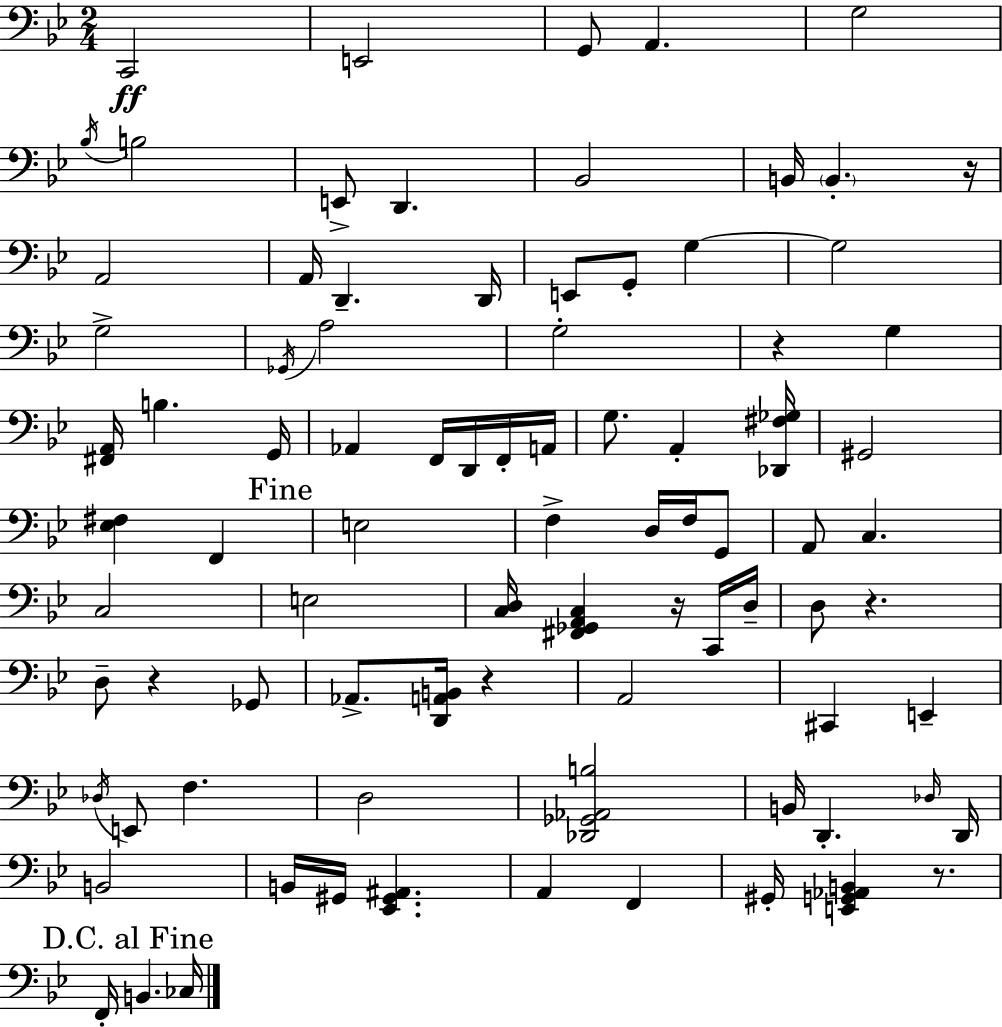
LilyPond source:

{
  \clef bass
  \numericTimeSignature
  \time 2/4
  \key g \minor
  c,2\ff | e,2 | g,8 a,4. | g2 | \break \acciaccatura { bes16 } b2 | e,8-> d,4. | bes,2 | b,16 \parenthesize b,4.-. r16 | \break a,2 | a,16 d,4.-- d,16 | e,8 g,8-. g4~ | g2 | \break g2-> | \acciaccatura { ges,16 } a2 | g2-. | r4 g4 | \break <fis, a,>16 b4. g,16 | aes,4 f,16 d,16 f,16-. a,16 | g8. a,4-. <des, fis ges>16 | gis,2 | \break <ees fis>4 f,4 | \once \override Score.RehearsalMark.break-visibility = #begin-of-line-invisible \once \override Score.RehearsalMark.self-alignment-X = #RIGHT \mark "Fine" e2 | f4-> d16 f16 g,8 | a,8 c4. | \break c2 | e2 | <c d>16 <fis, ges, a, c>4 r16 c,16 d16-- | d8 r4. | \break d8-- r4 ges,8 | aes,8.-> <d, a, b,>16 r4 | a,2 | cis,4 e,4-- | \break \acciaccatura { des16 } e,8 f4. | d2 | <des, ges, aes, b>2 | b,16 d,4.-. \grace { des16 } d,16 | \break b,2 | b,16 gis,16 <ees, gis, ais,>4. | a,4 f,4 | gis,16-. <e, g, aes, b,>4 r8. | \break f,16-. b,4. ces16 | \once \override Score.RehearsalMark.break-visibility = #begin-of-line-invisible \once \override Score.RehearsalMark.self-alignment-X = #RIGHT \mark "D.C. al Fine" \bar "|."
}